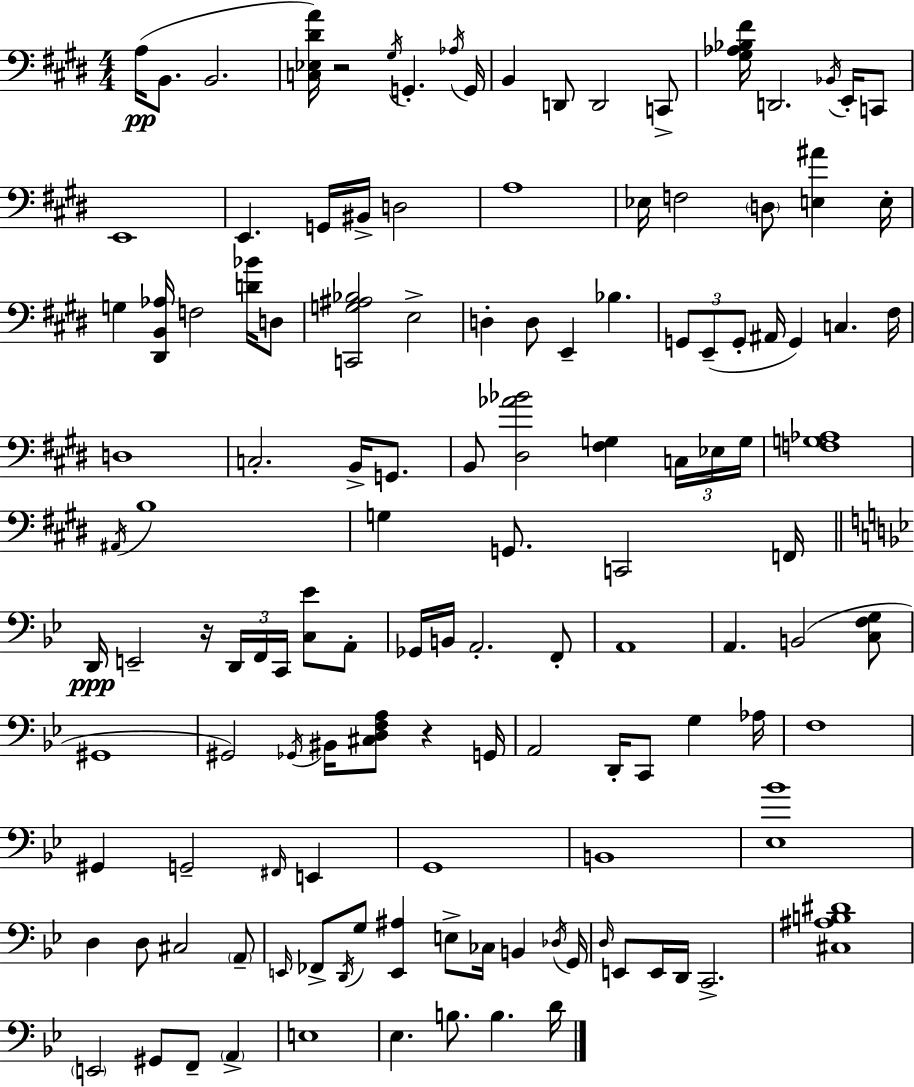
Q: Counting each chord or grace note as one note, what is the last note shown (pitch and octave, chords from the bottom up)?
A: D4